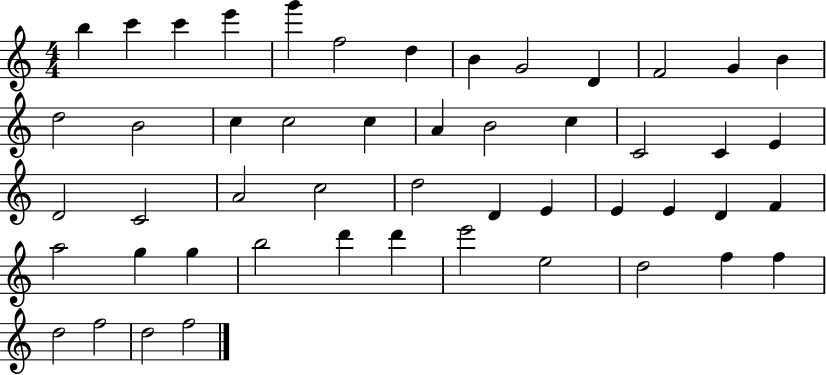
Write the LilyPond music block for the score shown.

{
  \clef treble
  \numericTimeSignature
  \time 4/4
  \key c \major
  b''4 c'''4 c'''4 e'''4 | g'''4 f''2 d''4 | b'4 g'2 d'4 | f'2 g'4 b'4 | \break d''2 b'2 | c''4 c''2 c''4 | a'4 b'2 c''4 | c'2 c'4 e'4 | \break d'2 c'2 | a'2 c''2 | d''2 d'4 e'4 | e'4 e'4 d'4 f'4 | \break a''2 g''4 g''4 | b''2 d'''4 d'''4 | e'''2 e''2 | d''2 f''4 f''4 | \break d''2 f''2 | d''2 f''2 | \bar "|."
}